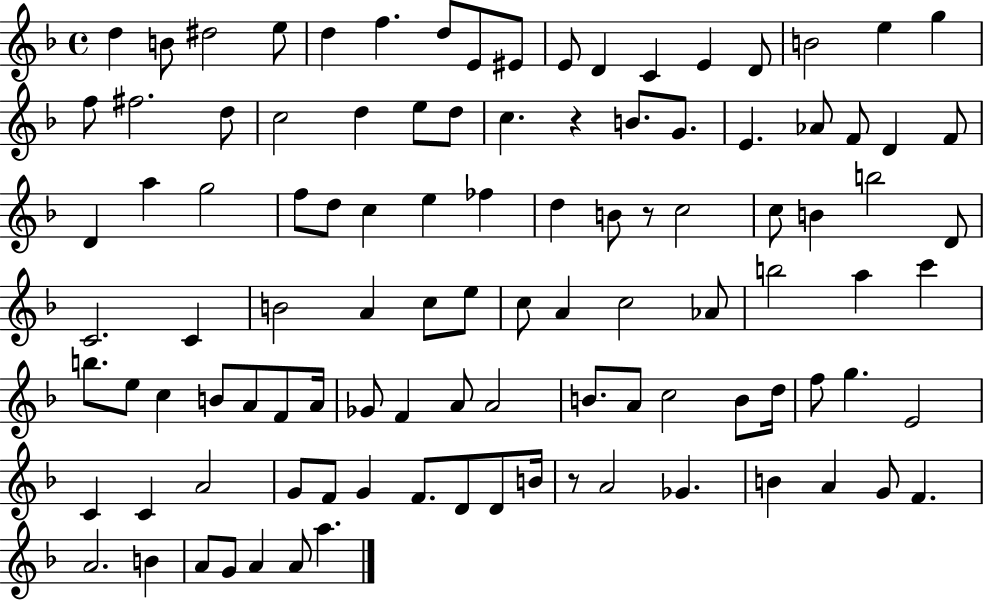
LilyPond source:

{
  \clef treble
  \time 4/4
  \defaultTimeSignature
  \key f \major
  d''4 b'8 dis''2 e''8 | d''4 f''4. d''8 e'8 eis'8 | e'8 d'4 c'4 e'4 d'8 | b'2 e''4 g''4 | \break f''8 fis''2. d''8 | c''2 d''4 e''8 d''8 | c''4. r4 b'8. g'8. | e'4. aes'8 f'8 d'4 f'8 | \break d'4 a''4 g''2 | f''8 d''8 c''4 e''4 fes''4 | d''4 b'8 r8 c''2 | c''8 b'4 b''2 d'8 | \break c'2. c'4 | b'2 a'4 c''8 e''8 | c''8 a'4 c''2 aes'8 | b''2 a''4 c'''4 | \break b''8. e''8 c''4 b'8 a'8 f'8 a'16 | ges'8 f'4 a'8 a'2 | b'8. a'8 c''2 b'8 d''16 | f''8 g''4. e'2 | \break c'4 c'4 a'2 | g'8 f'8 g'4 f'8. d'8 d'8 b'16 | r8 a'2 ges'4. | b'4 a'4 g'8 f'4. | \break a'2. b'4 | a'8 g'8 a'4 a'8 a''4. | \bar "|."
}